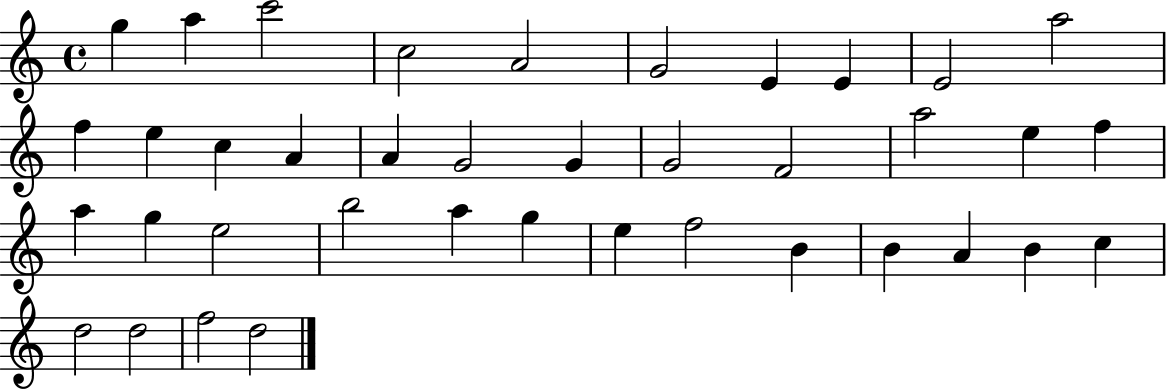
G5/q A5/q C6/h C5/h A4/h G4/h E4/q E4/q E4/h A5/h F5/q E5/q C5/q A4/q A4/q G4/h G4/q G4/h F4/h A5/h E5/q F5/q A5/q G5/q E5/h B5/h A5/q G5/q E5/q F5/h B4/q B4/q A4/q B4/q C5/q D5/h D5/h F5/h D5/h